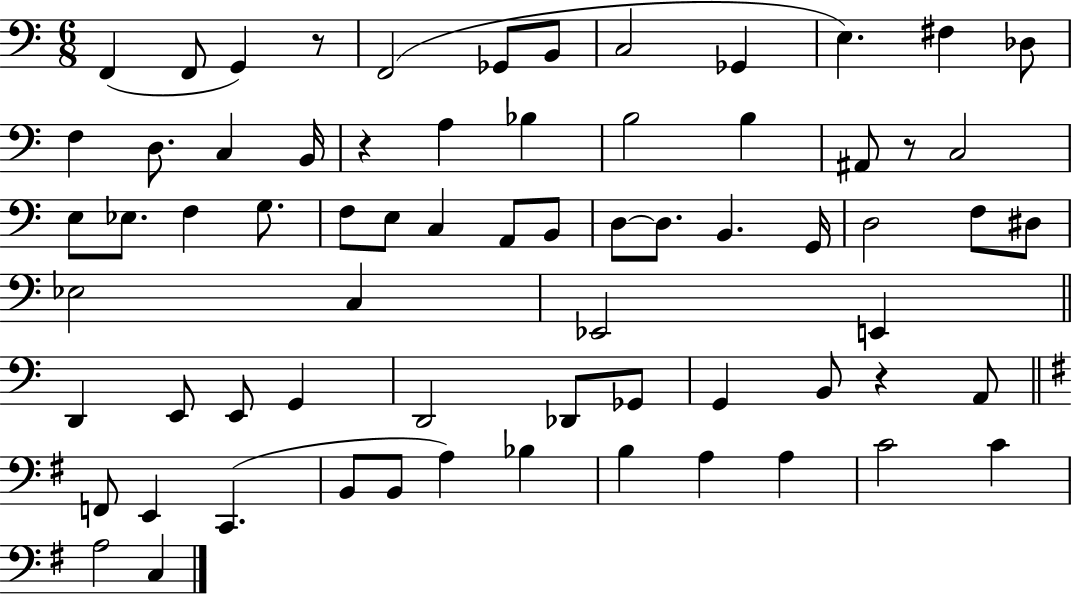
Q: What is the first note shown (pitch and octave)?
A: F2